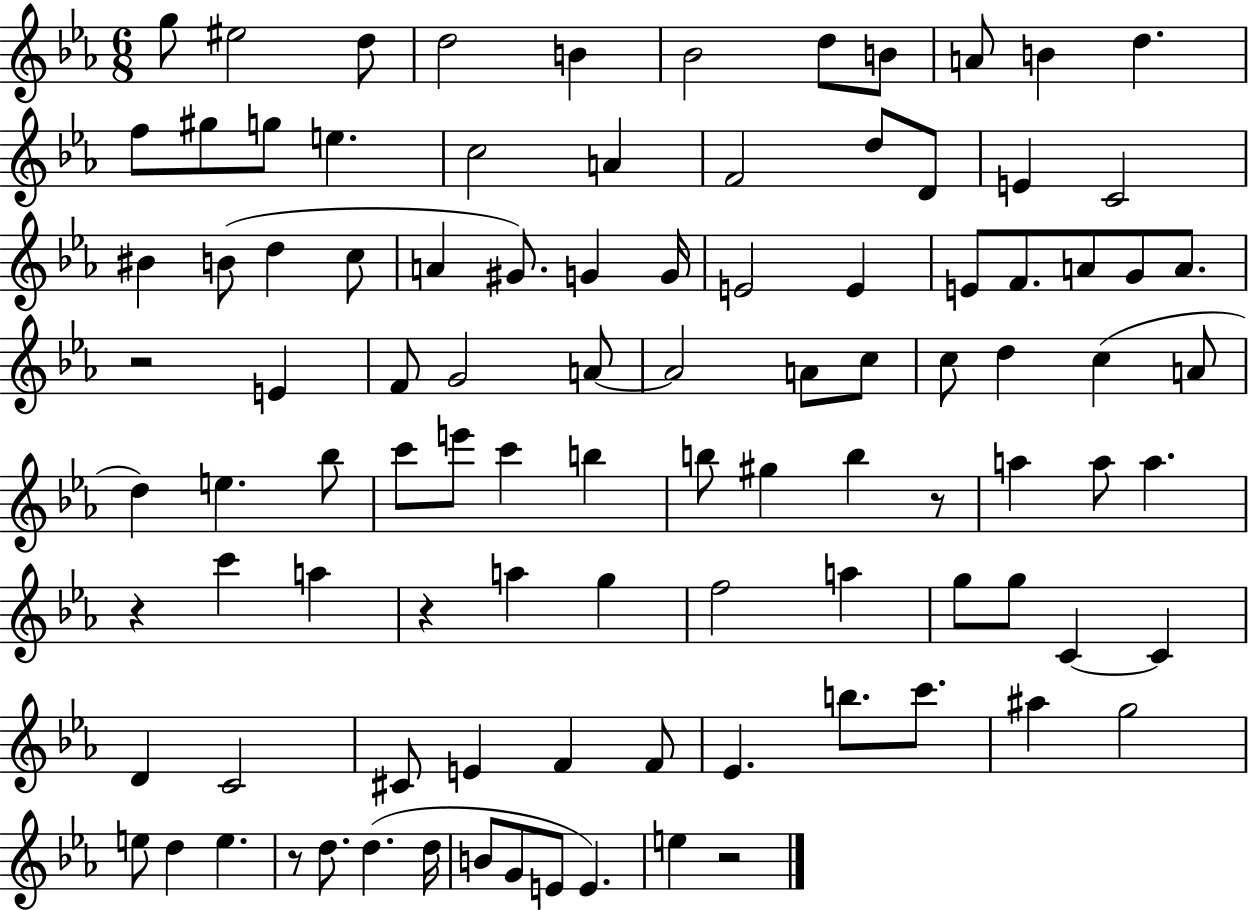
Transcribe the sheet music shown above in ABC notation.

X:1
T:
M:6/8
L:1/8
K:Eb
g ^e4 d | d4 =B2 | B4 d =B | =A =B2 d3 |
f ^g =g =e3 | c4 =A2 | F4 d D | =E2 C4 |
^B2 (=B d2 c | =A2 ^G3/2) =G2 =G/2 | =E4 =E2 | =E F3/2 =A G =A3/2 |
z4 =E2 | F G4 =A- | =A4 =A c | c d2 (c2 =A |
d2) =e3 b | c' =e' c'2 =b2 | =b ^g2 =b2 z | =a2 =a =a3 |
z2 c'2 =a2 | z2 =a2 g2 | f4 =a2 | g g C2- C2 |
D2 C4 | ^C =E2 F2 F | E3 =b3/2 c'3/2 | ^a2 g4 |
=e d2 =e3 | z d3/2 (d3 d/2 | =B G =E =E3) | =e2 z4 |]